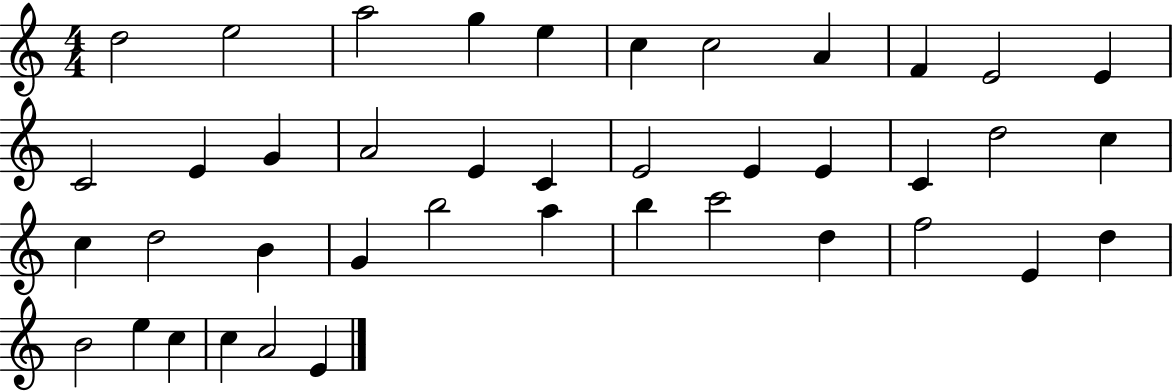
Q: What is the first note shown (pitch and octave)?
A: D5